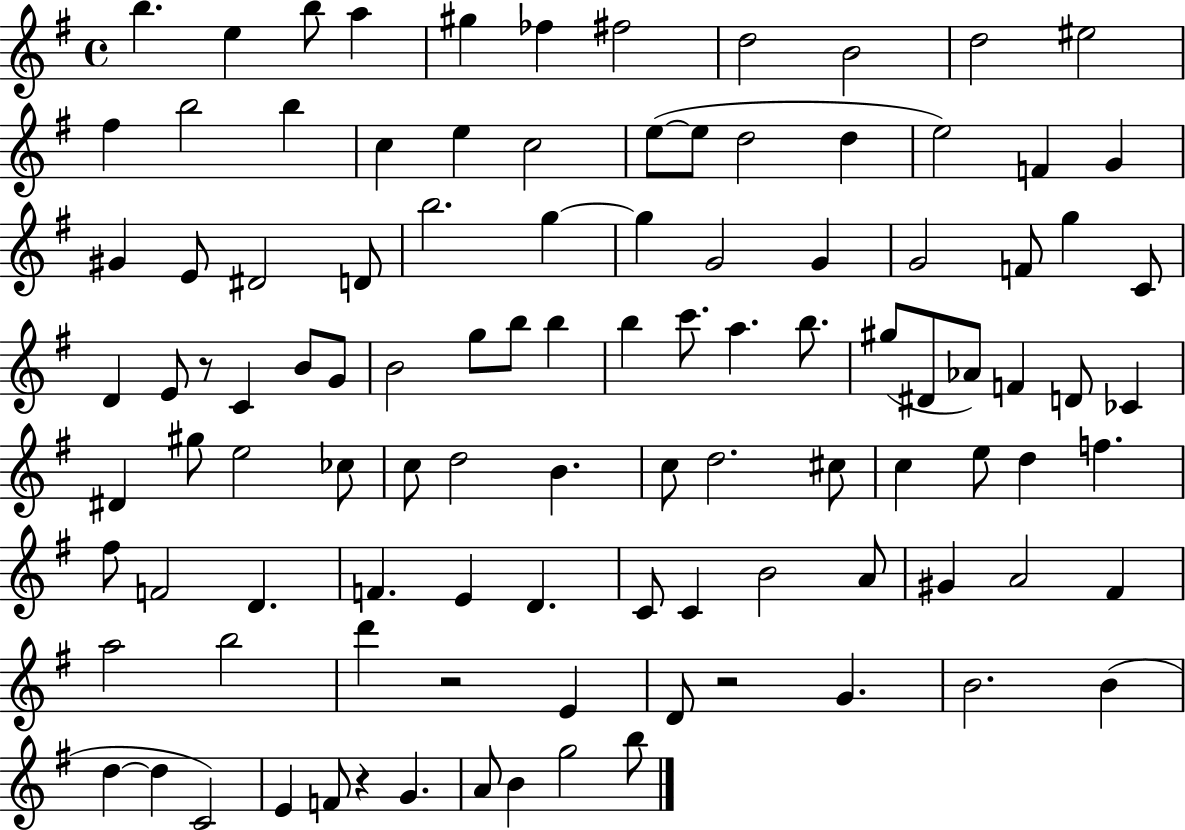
{
  \clef treble
  \time 4/4
  \defaultTimeSignature
  \key g \major
  b''4. e''4 b''8 a''4 | gis''4 fes''4 fis''2 | d''2 b'2 | d''2 eis''2 | \break fis''4 b''2 b''4 | c''4 e''4 c''2 | e''8~( e''8 d''2 d''4 | e''2) f'4 g'4 | \break gis'4 e'8 dis'2 d'8 | b''2. g''4~ | g''4 g'2 g'4 | g'2 f'8 g''4 c'8 | \break d'4 e'8 r8 c'4 b'8 g'8 | b'2 g''8 b''8 b''4 | b''4 c'''8. a''4. b''8. | gis''8( dis'8 aes'8) f'4 d'8 ces'4 | \break dis'4 gis''8 e''2 ces''8 | c''8 d''2 b'4. | c''8 d''2. cis''8 | c''4 e''8 d''4 f''4. | \break fis''8 f'2 d'4. | f'4. e'4 d'4. | c'8 c'4 b'2 a'8 | gis'4 a'2 fis'4 | \break a''2 b''2 | d'''4 r2 e'4 | d'8 r2 g'4. | b'2. b'4( | \break d''4~ d''4 c'2) | e'4 f'8 r4 g'4. | a'8 b'4 g''2 b''8 | \bar "|."
}